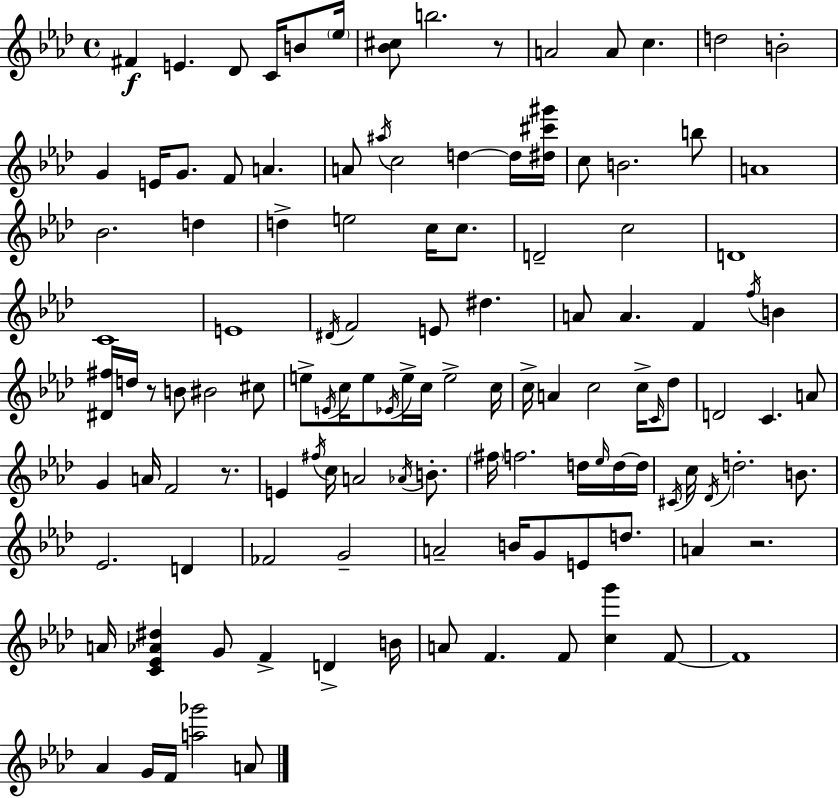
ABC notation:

X:1
T:
M:C
L:1/8
K:Fm
!f!^F2 =E3 D C/2 =B _e/2 | [B^c] =b6 z | =A4 =A c3 | =d4 .=B4 |
G2 =E/2 G3/2 F =A3 | =A {/^a/2} c4 =d2- =d/2 [^d^c'^g']/2 | c =B6 =b | =A8 |
B6 =d2 | !accent!=d2 =e4 c/2 c3/2 | !tenuto!=D4 c4 | =D8 |
C8 | =E8 | {/^D/2} F4 =E ^d3 | =A =A3 F2 {/f/2} =B2 |
[^D^f]/2 =d/2 z =B ^B4 ^c | !accent!=e {/=E/2} c/2 =e {/_E/2} !accent!=e/2 c/2 !accent!=e4 c/2 | !accent!c/2 =A2 c4 !accent!c/2 {C/2} d | =D4 C3 =A |
G2 =A/2 F4 z3/2 | =E2 {/^f/2} c/2 =A4 {/_A/2} .=B3/2 | ^f/2 =f6 =d/2 {e/2} =d/2- =d/2 | {/^C/2} =c/2 {/D/2} .=d6 =B3/2 |
E6 =D2 | _F4 !tenuto!G4 | !tenuto!=A4 =B/2 G =E =d3/2 | =A2 z6 |
=A/2 [CE_A^d]2 G !accent!F2 !accent!=D2 =B/2 | =A F3 F [cg']2 F- | F8 | A2 G/2 F/2 [=a_g']4 =A |]